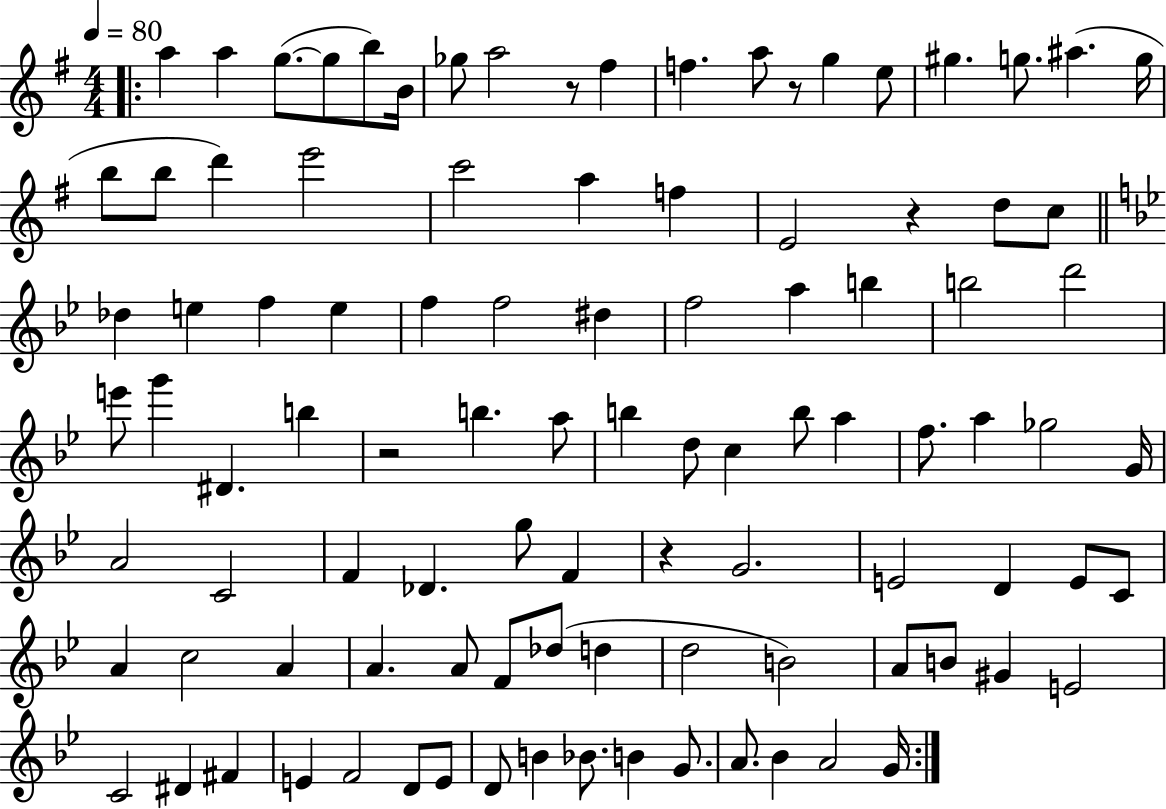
A5/q A5/q G5/e. G5/e B5/e B4/s Gb5/e A5/h R/e F#5/q F5/q. A5/e R/e G5/q E5/e G#5/q. G5/e. A#5/q. G5/s B5/e B5/e D6/q E6/h C6/h A5/q F5/q E4/h R/q D5/e C5/e Db5/q E5/q F5/q E5/q F5/q F5/h D#5/q F5/h A5/q B5/q B5/h D6/h E6/e G6/q D#4/q. B5/q R/h B5/q. A5/e B5/q D5/e C5/q B5/e A5/q F5/e. A5/q Gb5/h G4/s A4/h C4/h F4/q Db4/q. G5/e F4/q R/q G4/h. E4/h D4/q E4/e C4/e A4/q C5/h A4/q A4/q. A4/e F4/e Db5/e D5/q D5/h B4/h A4/e B4/e G#4/q E4/h C4/h D#4/q F#4/q E4/q F4/h D4/e E4/e D4/e B4/q Bb4/e. B4/q G4/e. A4/e. Bb4/q A4/h G4/s